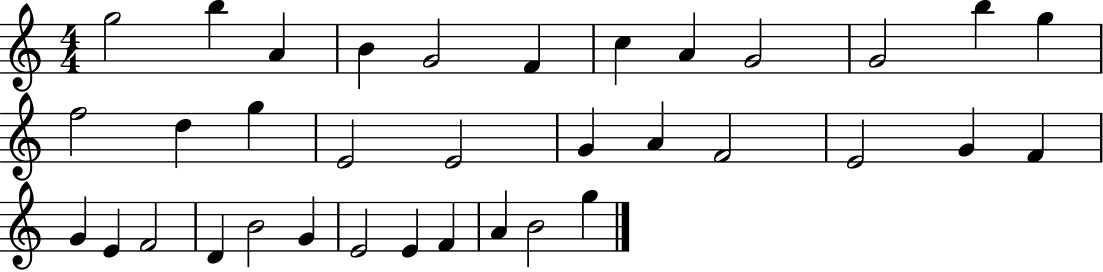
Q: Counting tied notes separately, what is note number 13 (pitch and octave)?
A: F5